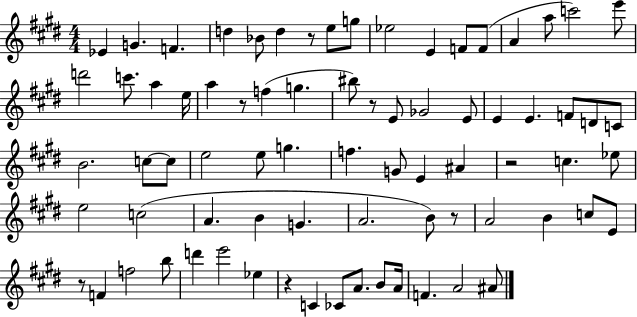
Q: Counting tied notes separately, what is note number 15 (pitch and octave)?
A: C6